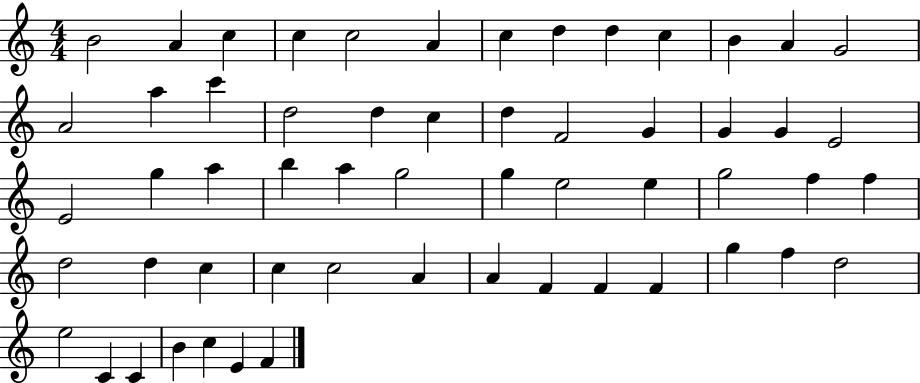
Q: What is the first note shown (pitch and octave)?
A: B4